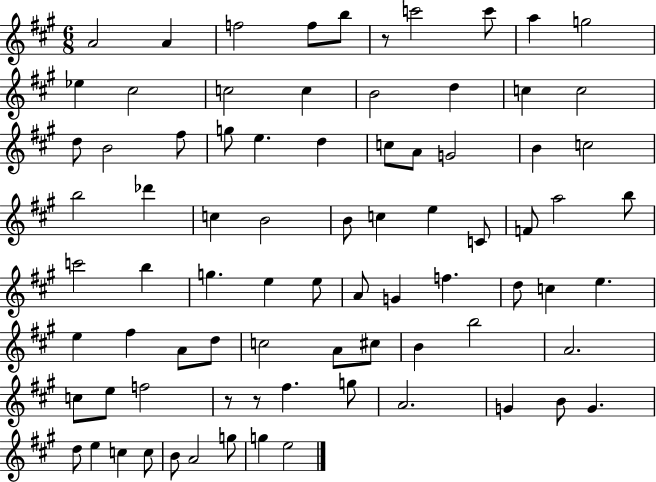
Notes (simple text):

A4/h A4/q F5/h F5/e B5/e R/e C6/h C6/e A5/q G5/h Eb5/q C#5/h C5/h C5/q B4/h D5/q C5/q C5/h D5/e B4/h F#5/e G5/e E5/q. D5/q C5/e A4/e G4/h B4/q C5/h B5/h Db6/q C5/q B4/h B4/e C5/q E5/q C4/e F4/e A5/h B5/e C6/h B5/q G5/q. E5/q E5/e A4/e G4/q F5/q. D5/e C5/q E5/q. E5/q F#5/q A4/e D5/e C5/h A4/e C#5/e B4/q B5/h A4/h. C5/e E5/e F5/h R/e R/e F#5/q. G5/e A4/h. G4/q B4/e G4/q. D5/e E5/q C5/q C5/e B4/e A4/h G5/e G5/q E5/h